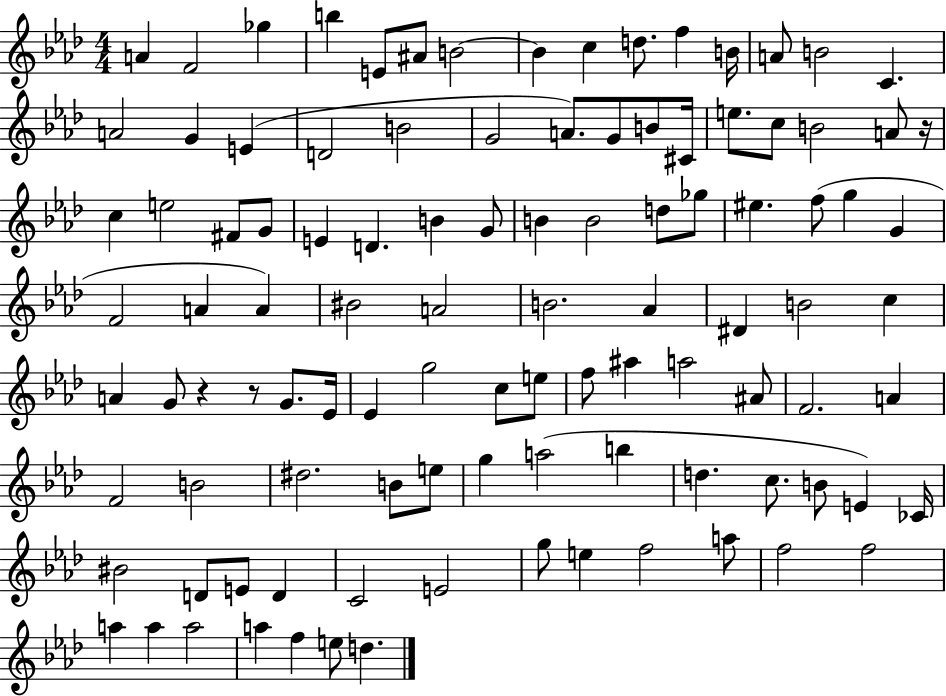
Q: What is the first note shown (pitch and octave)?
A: A4